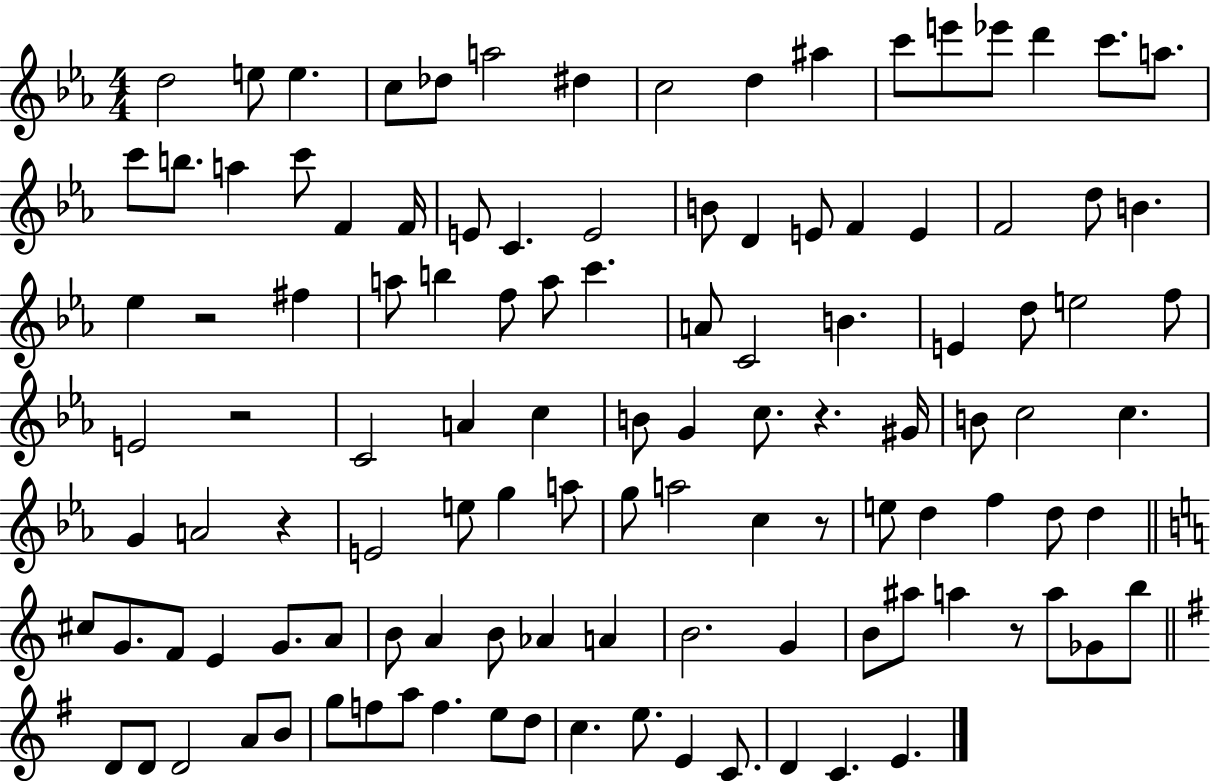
X:1
T:
M:4/4
L:1/8
K:Eb
d4 =e =e3 | c _d =a4 ^d2 | c4 d2 ^a2 | c' =e' _e' d'2 c'3/2 =a3/2 |
c' =b3/2 =a2 c' F2 F/2 | =E C3 =E4 | =B D2 =E F2 =E2 | F4 d =B3 |
e2 z4 ^f2 | =a =b2 f =a c'3 | =A C4 =B3 | =E2 d =e4 f |
=E4 z4 | C4 =A2 c2 | =B G2 c3/2 z3 ^G/2 | =B c4 c3 |
G2 =A4 z2 | =E4 =e g2 =a | g =a4 c2 z | =e d2 f2 d d2 ||
K:Am
^c G3/2 F E2 G3/2 A | B A2 B _A2 =A2 | B6 G2 | B ^a =a2 z =a _G b ||
K:G
D D D4 A B | g =f a =f3 e d | c3 e3/2 E2 C3/2 | D2 C3 E3 |]